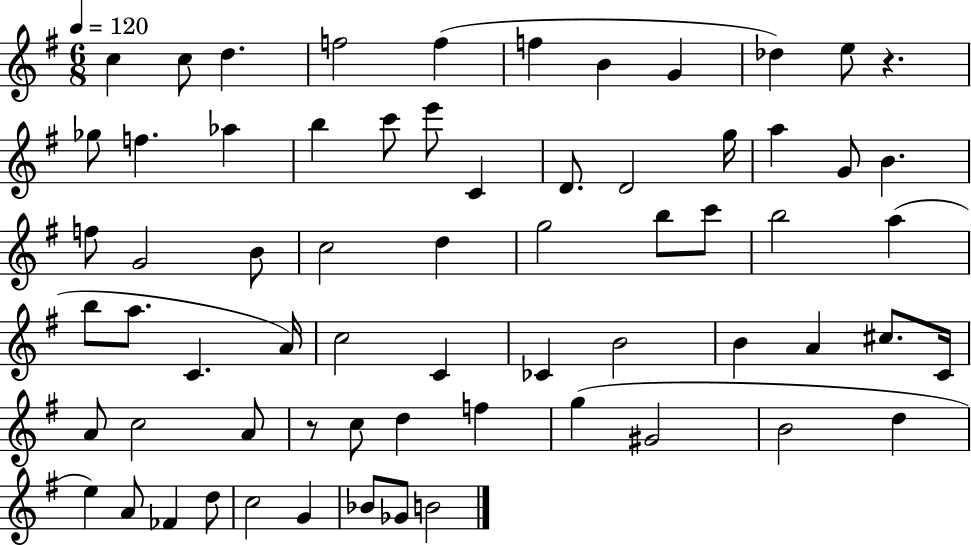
X:1
T:
M:6/8
L:1/8
Q:1/4=120
K:G
c2 c d3 | =f4 (=f2 | =f2 B2 G2 | _d2) e z3 |
_g =f3 _a2 | b2 c' e' C2 | D3/2 D4 g/2 | a2 G B3 |
=f G4 B | c4 d2 | g4 b c' | b4 (a2 |
b a3/2 C3 A/2) | c4 C2 | _C2 B4 | B2 A2 ^c3/2 =C/2 |
A c4 A | z c d2 =f2 | (g2 ^G4 | B4 d2 |
e2) A _F2 d | c4 G2 | _B _G =B4 |]